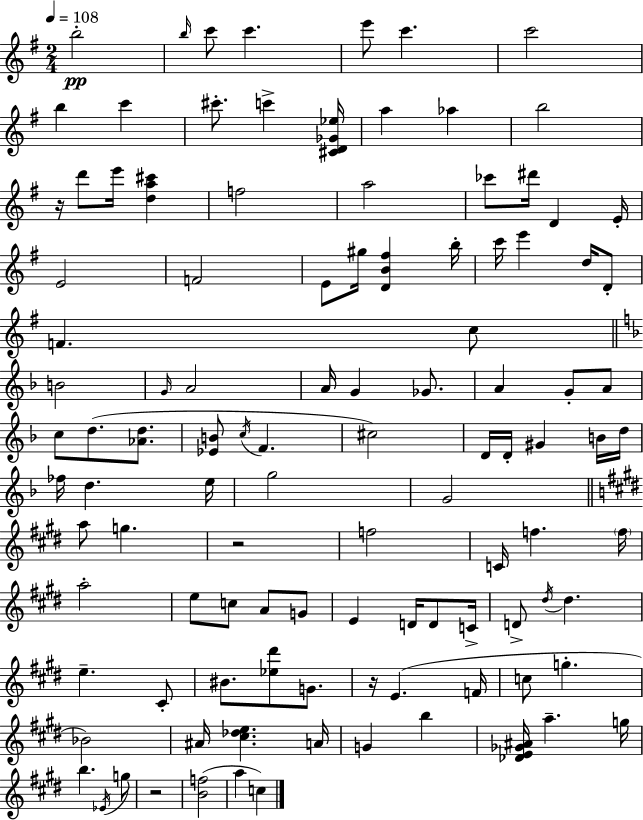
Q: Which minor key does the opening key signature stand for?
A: E minor